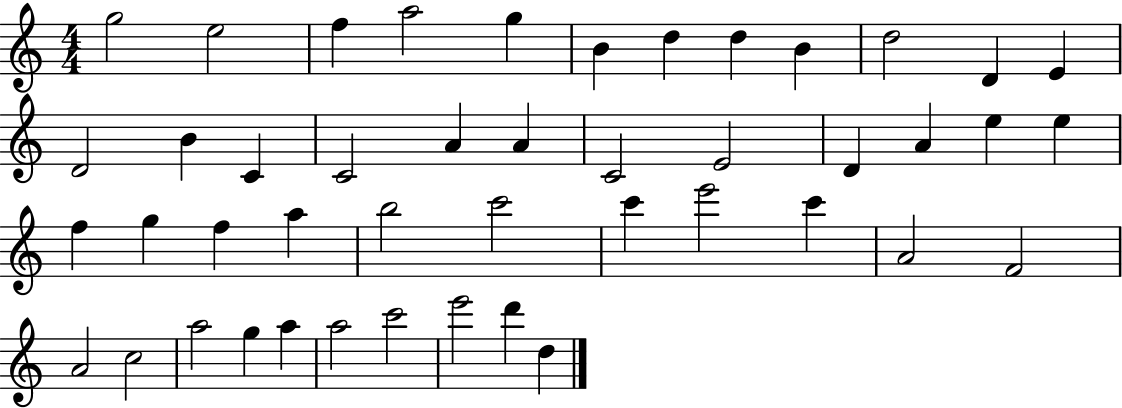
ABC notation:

X:1
T:
M:4/4
L:1/8
K:C
g4 e4 | f2 a4 g2 | B2 d2 d2 B2 | d4 D2 E2 |
D4 B2 C2 | C4 A2 A2 | C4 E4 | D2 A2 e2 e2 |
f2 g2 f2 a2 | b4 c'4 | c'2 e'4 c'2 | A4 F4 |
A4 c4 | a4 g2 a2 | a4 c'4 | e'4 d'2 d2 |]